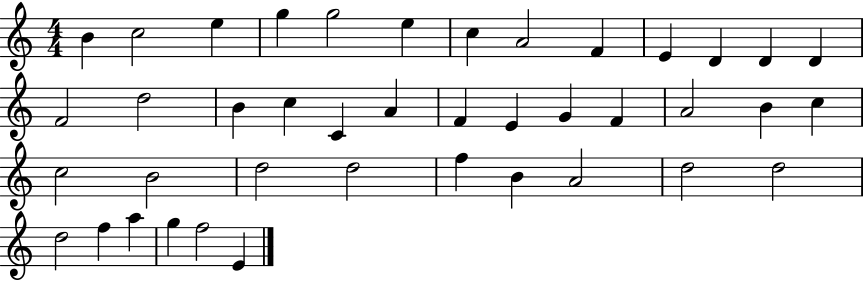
X:1
T:
M:4/4
L:1/8
K:C
B2 c4 e2 | g2 g4 e2 | c2 A4 F2 | E2 D2 D2 D2 |
F4 d4 | B2 c2 C2 A2 | F2 E2 G2 F2 | A4 B2 c2 |
c4 B4 | d4 d4 | f2 B2 A4 | d4 d4 |
d4 f2 a2 | g2 f4 E2 |]